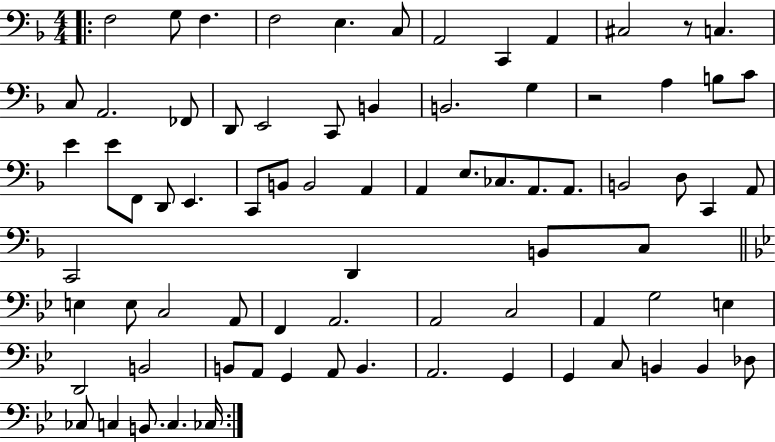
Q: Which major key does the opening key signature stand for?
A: F major